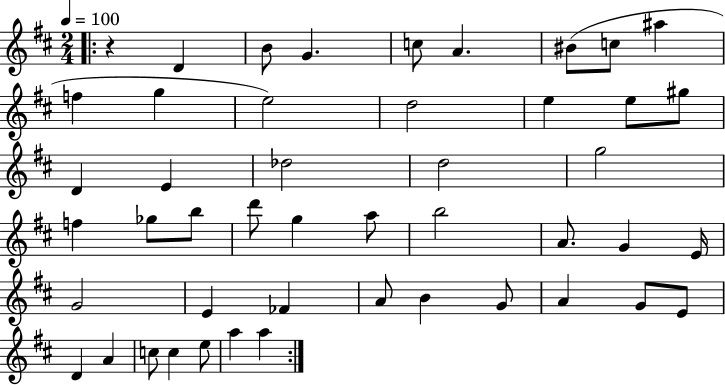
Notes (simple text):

R/q D4/q B4/e G4/q. C5/e A4/q. B#4/e C5/e A#5/q F5/q G5/q E5/h D5/h E5/q E5/e G#5/e D4/q E4/q Db5/h D5/h G5/h F5/q Gb5/e B5/e D6/e G5/q A5/e B5/h A4/e. G4/q E4/s G4/h E4/q Fb4/q A4/e B4/q G4/e A4/q G4/e E4/e D4/q A4/q C5/e C5/q E5/e A5/q A5/q